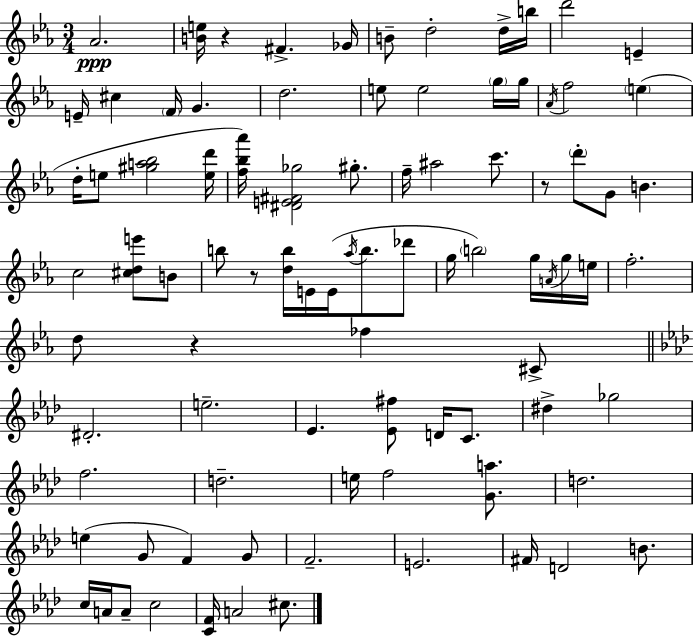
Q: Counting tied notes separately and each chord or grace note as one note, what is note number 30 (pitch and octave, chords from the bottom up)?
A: F5